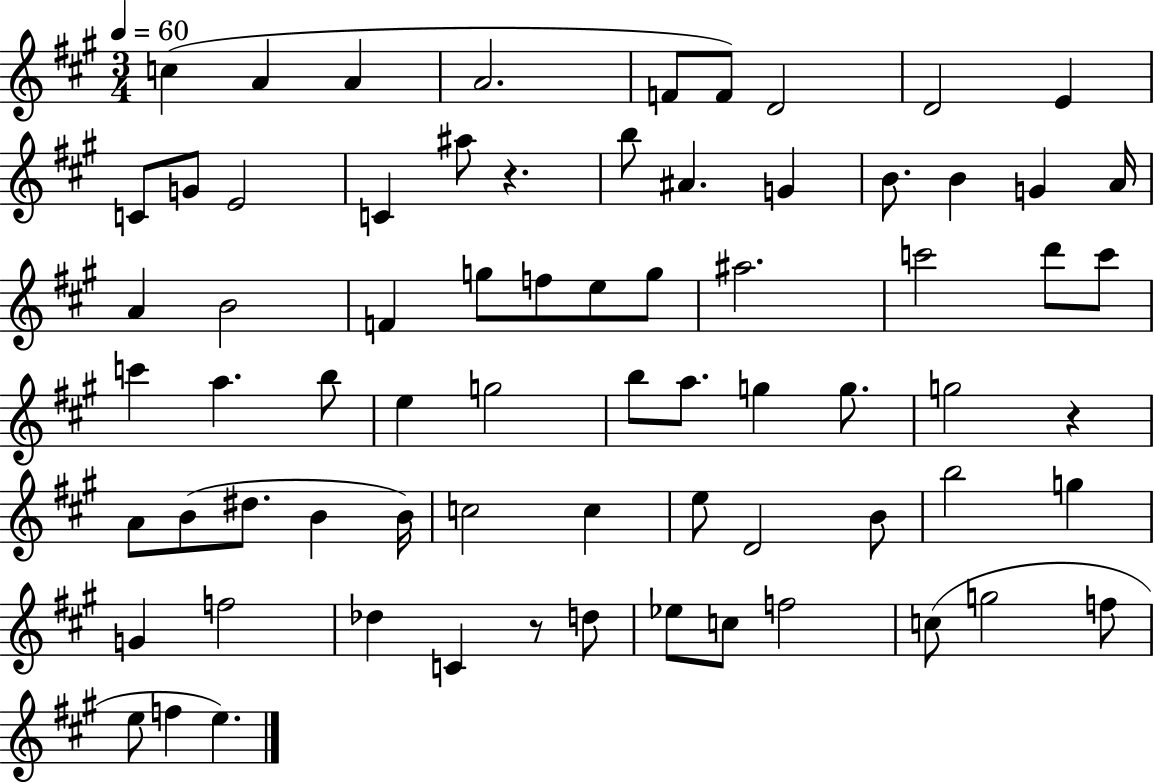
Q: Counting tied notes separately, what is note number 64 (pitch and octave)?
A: G5